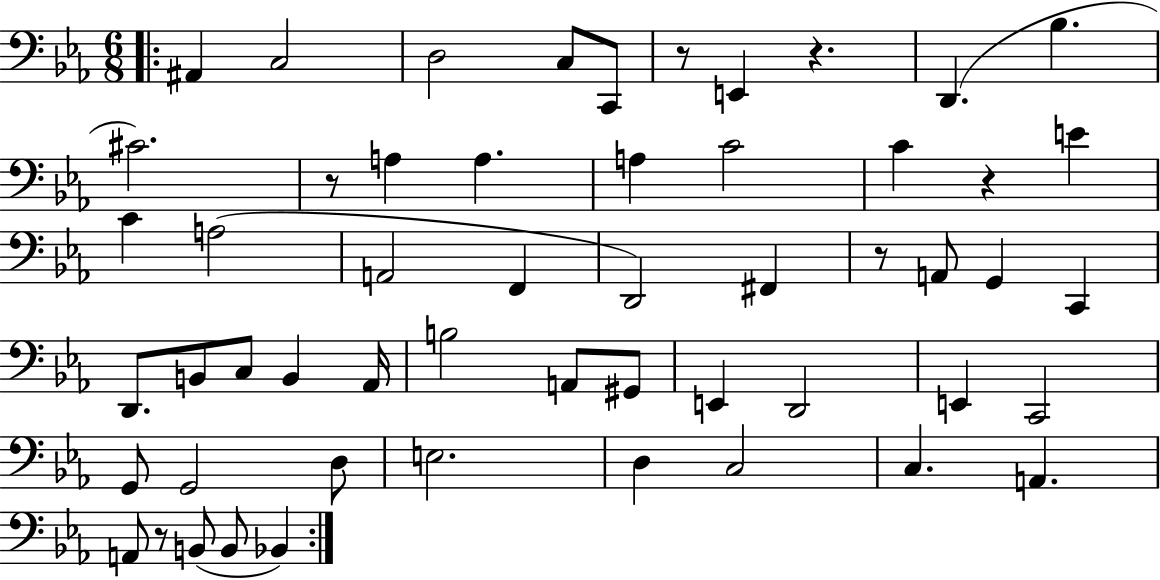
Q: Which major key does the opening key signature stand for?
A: Eb major